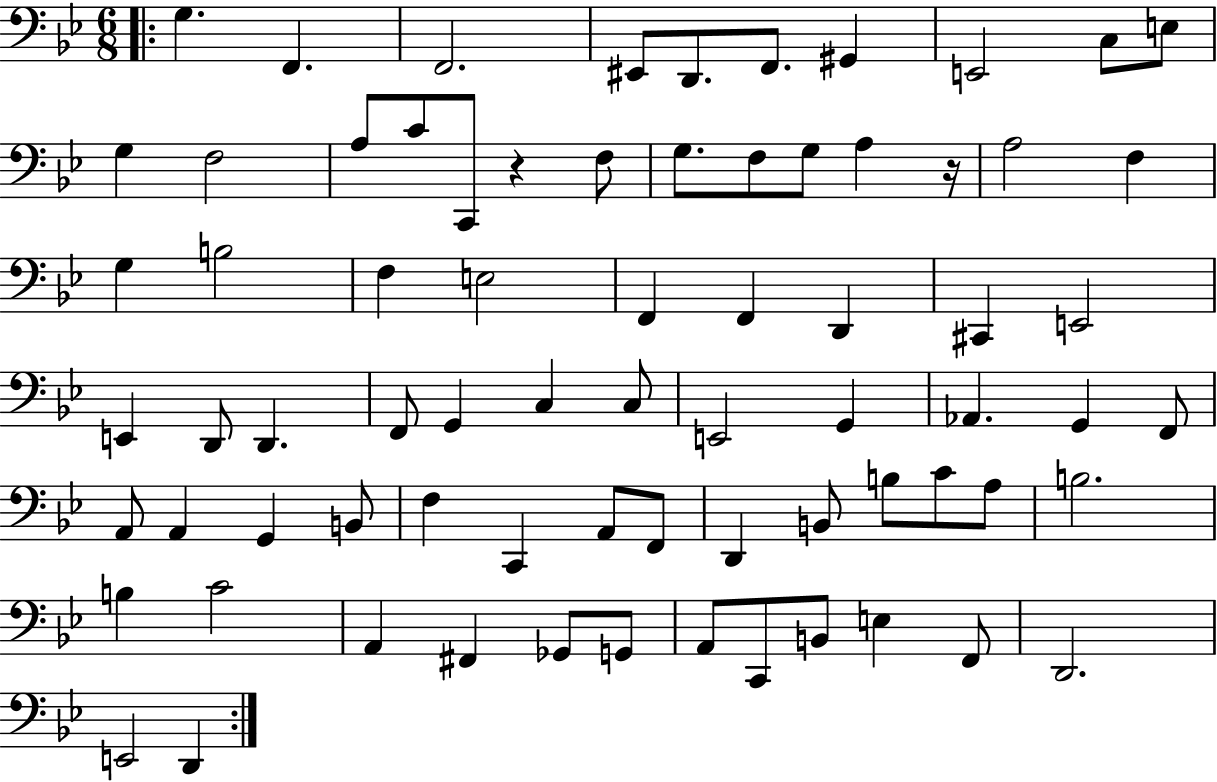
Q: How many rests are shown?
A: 2